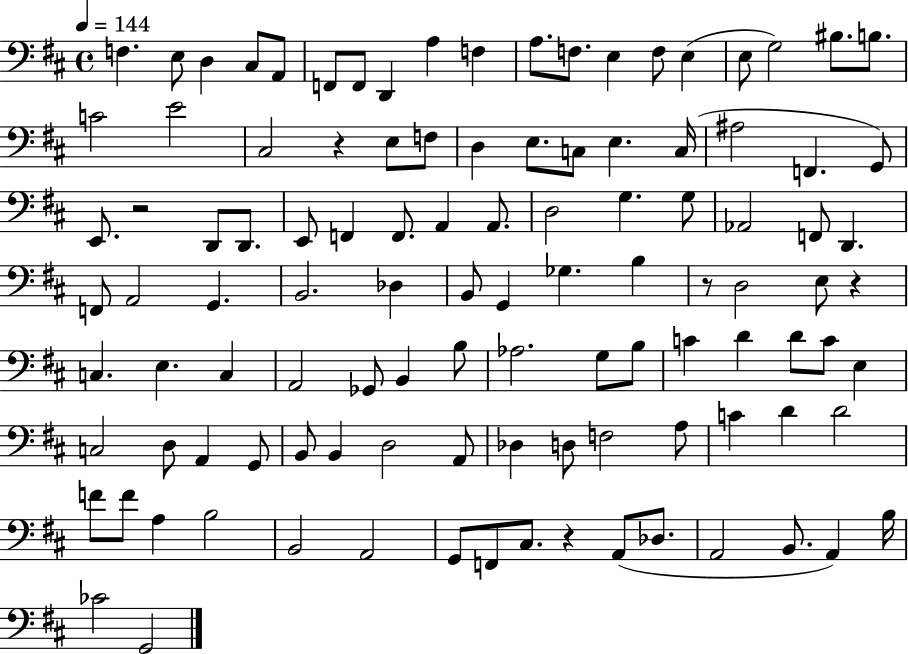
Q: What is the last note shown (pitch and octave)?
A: G2